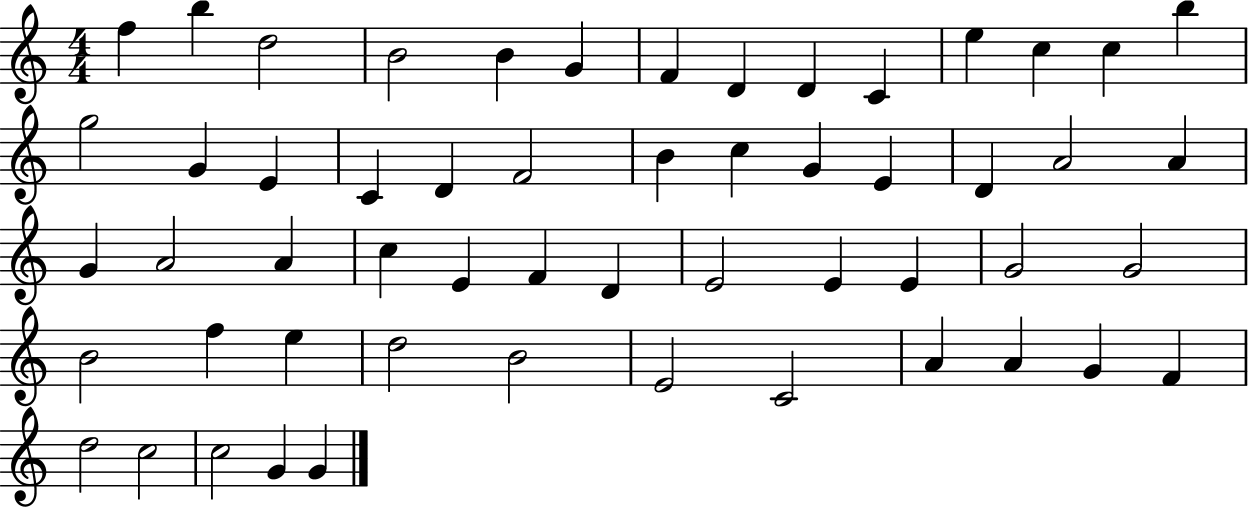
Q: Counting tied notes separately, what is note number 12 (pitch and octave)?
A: C5